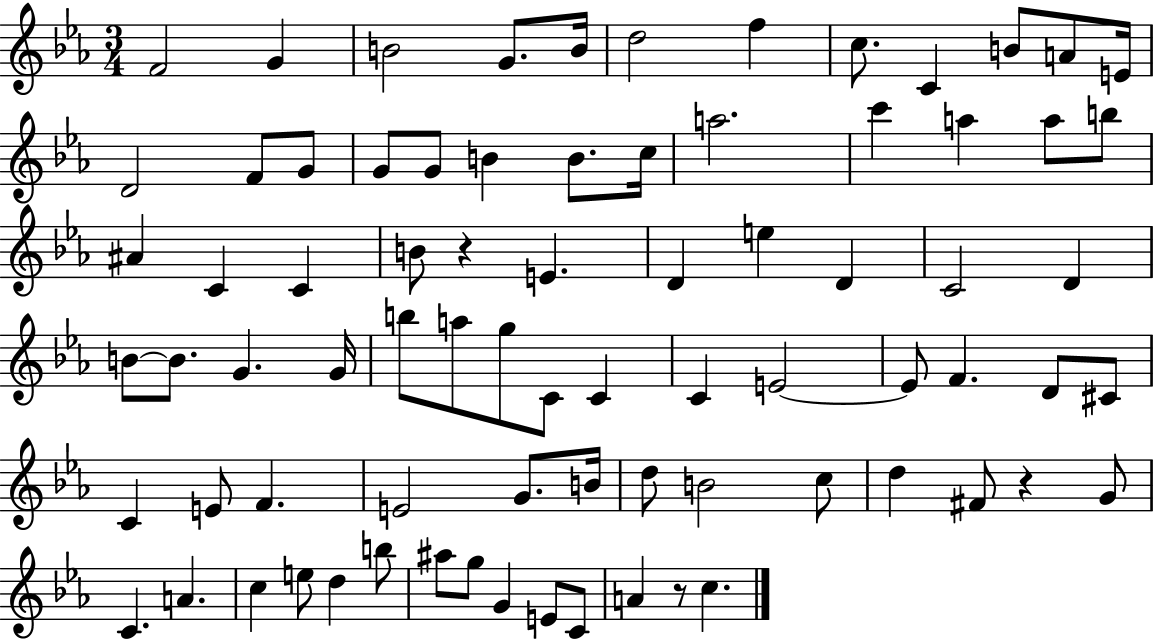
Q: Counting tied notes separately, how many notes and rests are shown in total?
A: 78